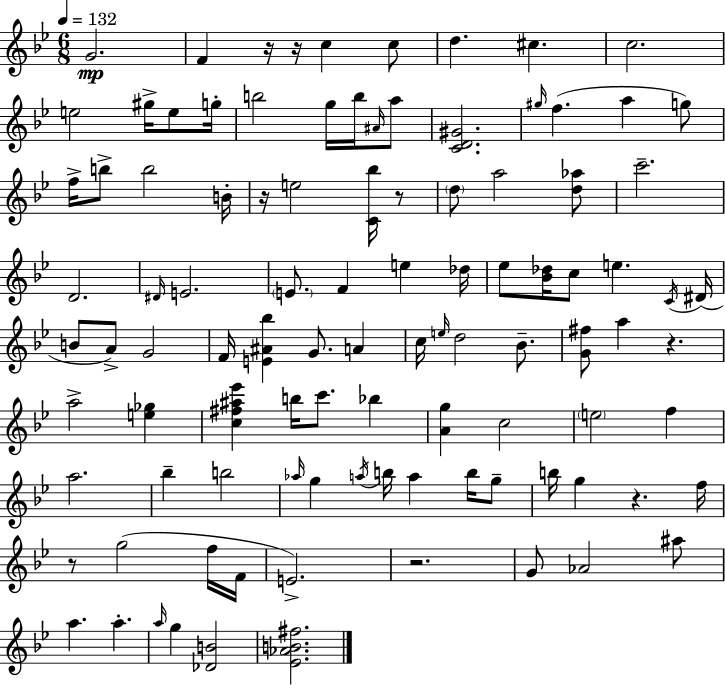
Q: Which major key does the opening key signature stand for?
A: Bb major